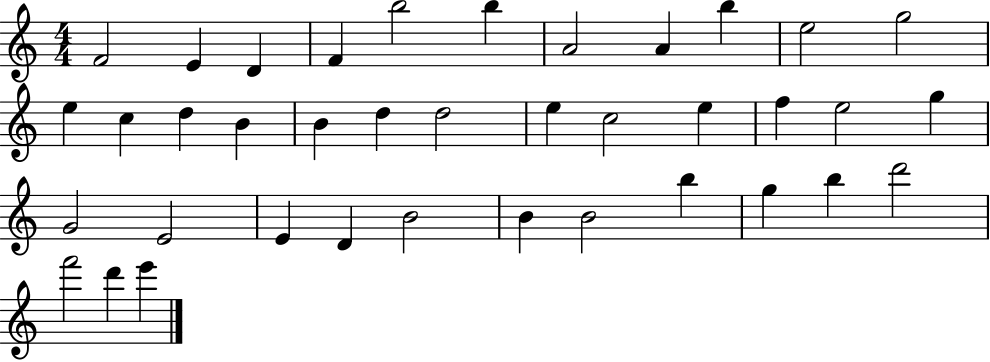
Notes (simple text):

F4/h E4/q D4/q F4/q B5/h B5/q A4/h A4/q B5/q E5/h G5/h E5/q C5/q D5/q B4/q B4/q D5/q D5/h E5/q C5/h E5/q F5/q E5/h G5/q G4/h E4/h E4/q D4/q B4/h B4/q B4/h B5/q G5/q B5/q D6/h F6/h D6/q E6/q